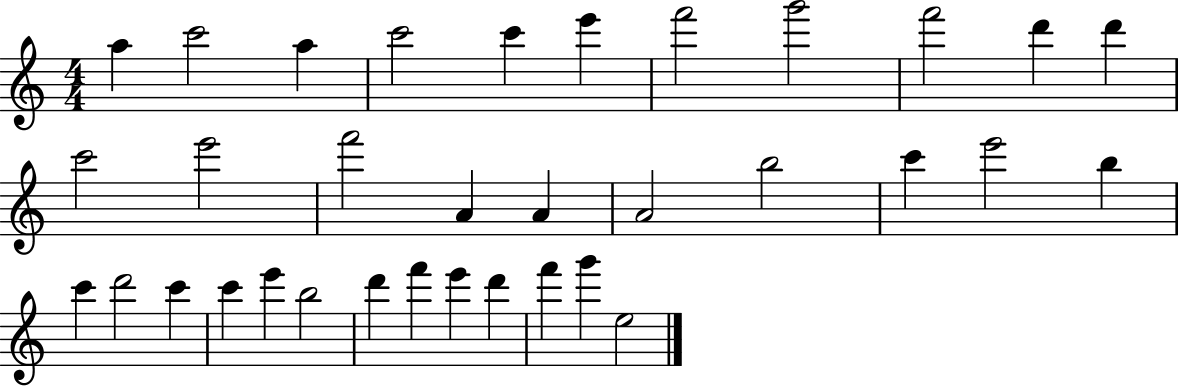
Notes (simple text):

A5/q C6/h A5/q C6/h C6/q E6/q F6/h G6/h F6/h D6/q D6/q C6/h E6/h F6/h A4/q A4/q A4/h B5/h C6/q E6/h B5/q C6/q D6/h C6/q C6/q E6/q B5/h D6/q F6/q E6/q D6/q F6/q G6/q E5/h